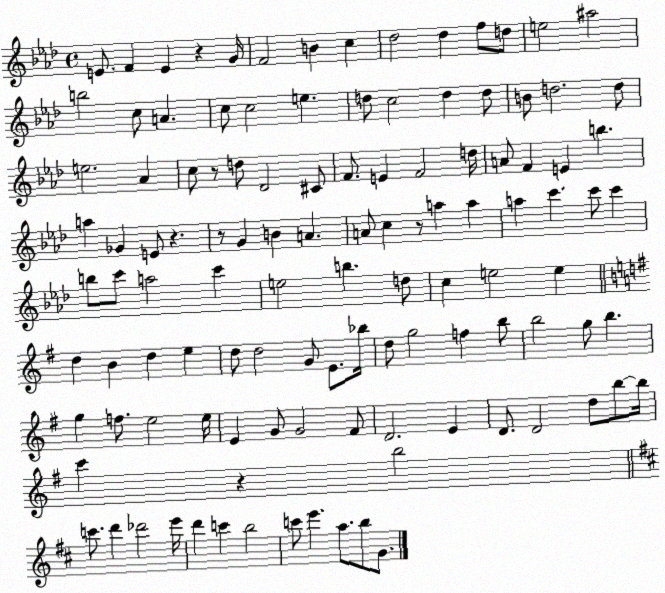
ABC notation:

X:1
T:
M:C
L:1/8
K:Ab
=E3/2 F2 =E2 z2 G/2 | F4 =B2 c2 | d4 d2 f =d | =e4 ^a4 |
=b4 c =A3 | c c4 =e3 | =d c4 =d2 =d | =B =d6 =d |
=e6 A2 | c z =d _D4 ^C | F3/2 =E2 F4 =d/2 | =A F2 =E2 =b3 |
=a2 _G2 =E z3 | z G2 =B2 =A3 | =A c2 z =a2 =a2 | =a2 c'3 c' c'2 |
=b c' =a4 c'2 | =e4 =b3 =d | c2 =e4 =e2 ||
K:G
d2 B2 d2 e2 | d d4 G E3/2 _b/2 | d g4 =f2 b | b4 g b3 |
g2 =f3/2 e4 e/2 | E2 G G4 F | D6 E2 | D3/2 D4 d b- b/2 |
c'2 z2 b4 ||
K:D
=c'3/2 d'2 _d'4 e'/2 | d'2 =c'2 b4 | =c' e'3 a3/2 b G3/2 |]